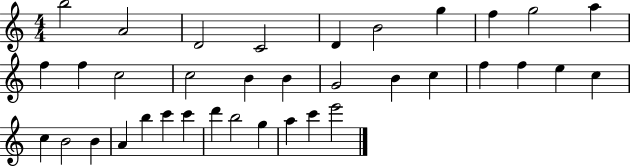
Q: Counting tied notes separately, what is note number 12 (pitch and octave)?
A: F5